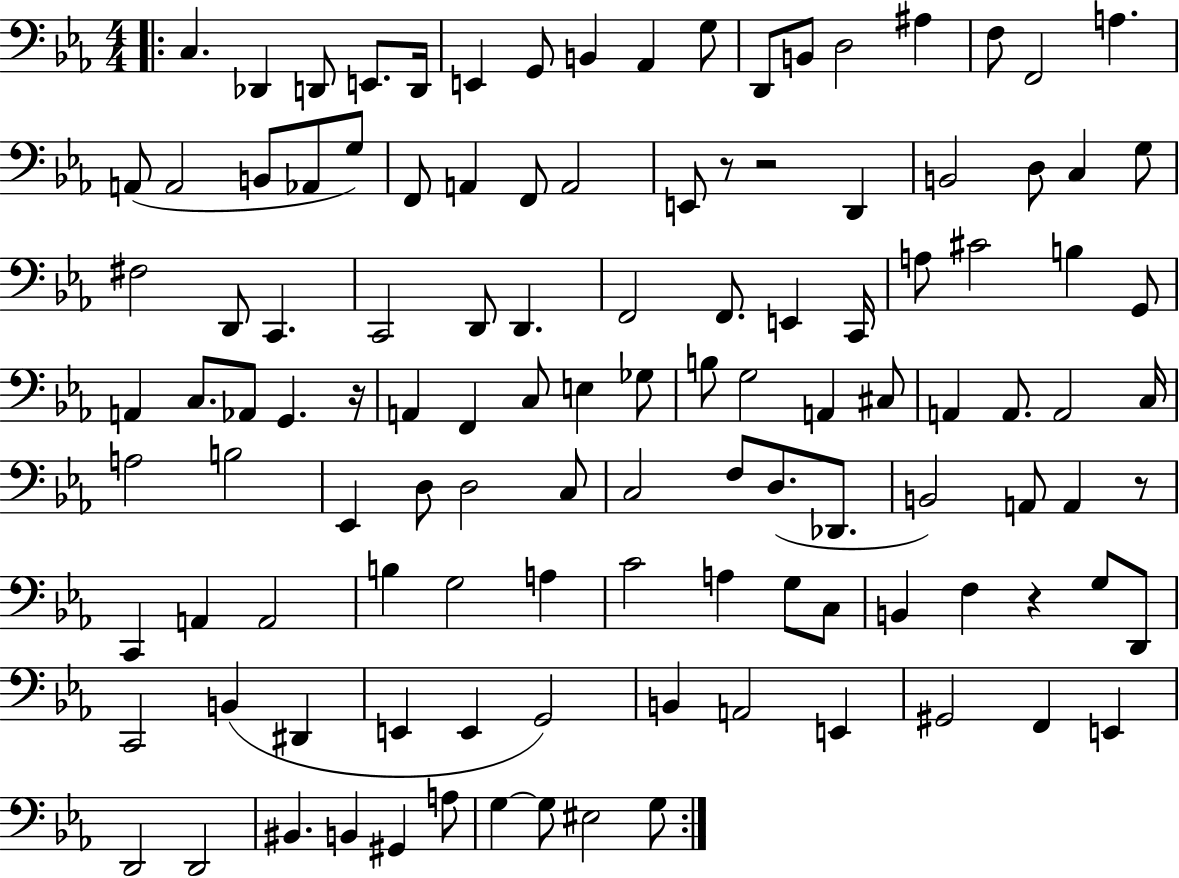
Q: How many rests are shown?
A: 5